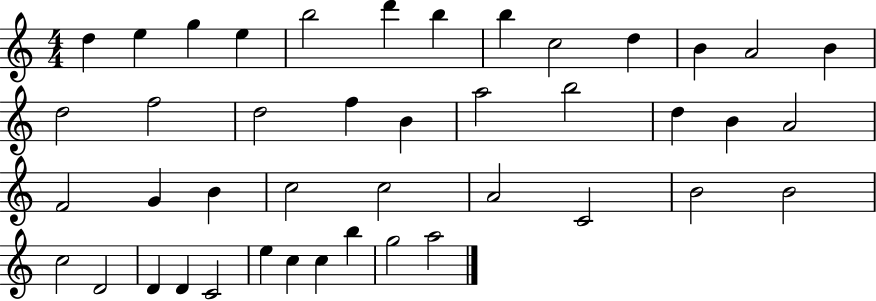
{
  \clef treble
  \numericTimeSignature
  \time 4/4
  \key c \major
  d''4 e''4 g''4 e''4 | b''2 d'''4 b''4 | b''4 c''2 d''4 | b'4 a'2 b'4 | \break d''2 f''2 | d''2 f''4 b'4 | a''2 b''2 | d''4 b'4 a'2 | \break f'2 g'4 b'4 | c''2 c''2 | a'2 c'2 | b'2 b'2 | \break c''2 d'2 | d'4 d'4 c'2 | e''4 c''4 c''4 b''4 | g''2 a''2 | \break \bar "|."
}